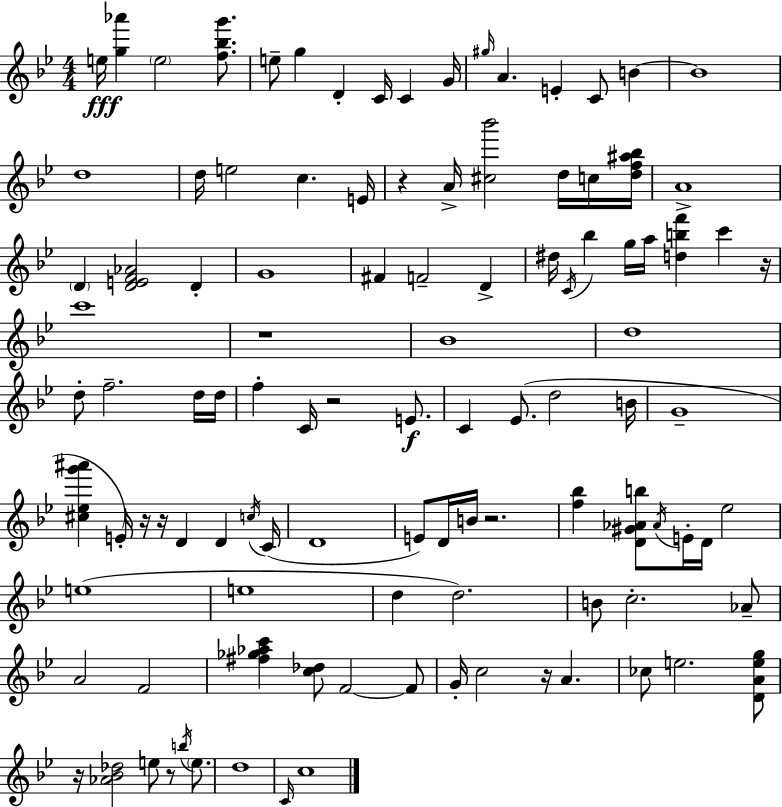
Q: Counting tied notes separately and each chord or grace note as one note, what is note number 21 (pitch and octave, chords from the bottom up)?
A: E4